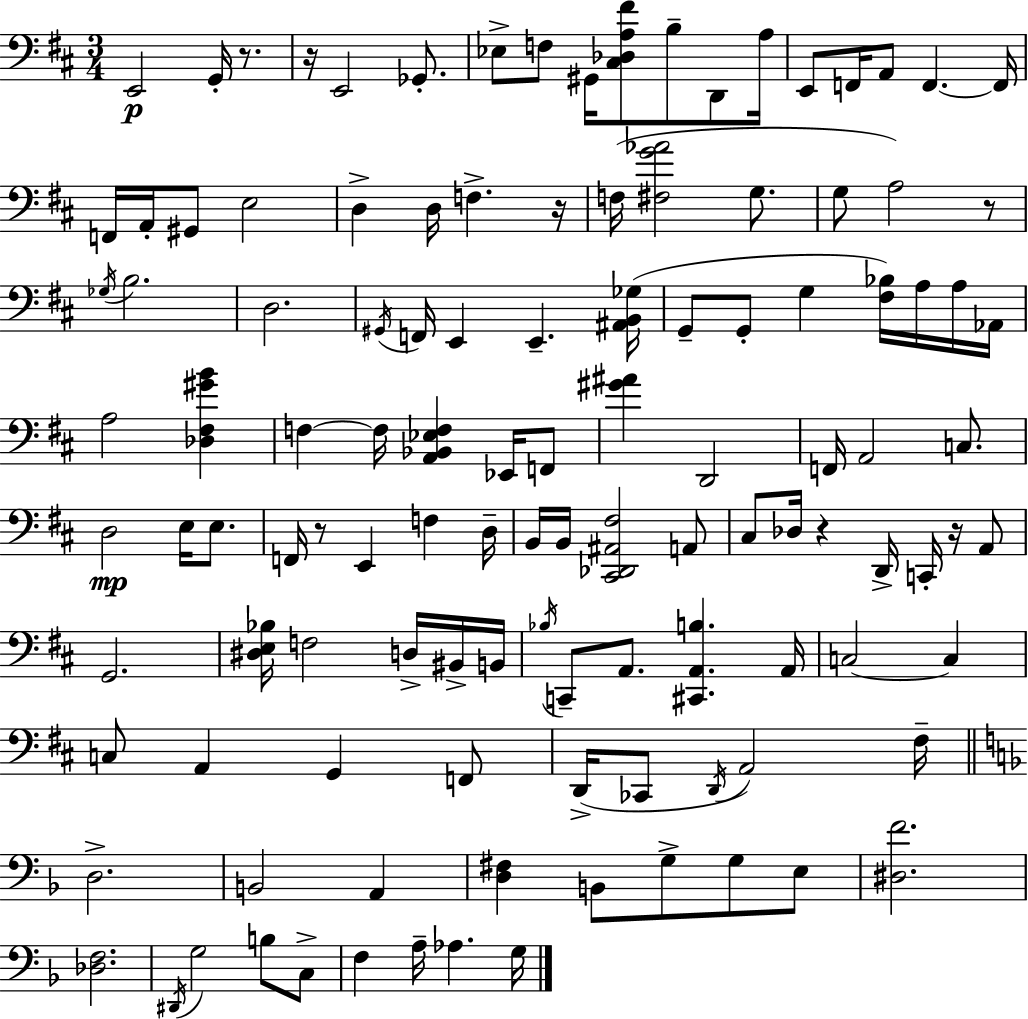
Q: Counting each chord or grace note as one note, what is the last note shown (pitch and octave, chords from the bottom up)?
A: G3